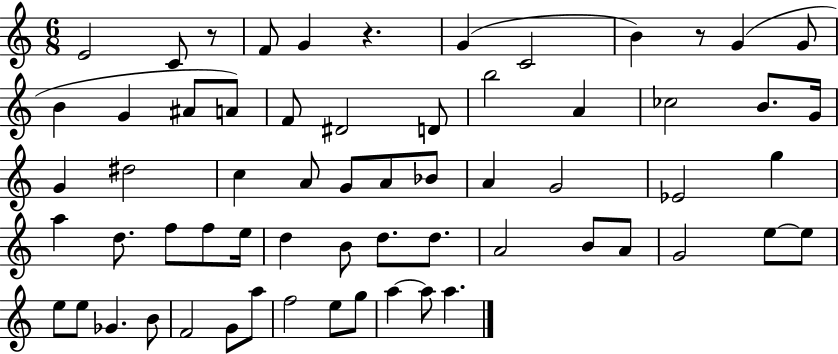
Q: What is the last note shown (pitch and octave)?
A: A5